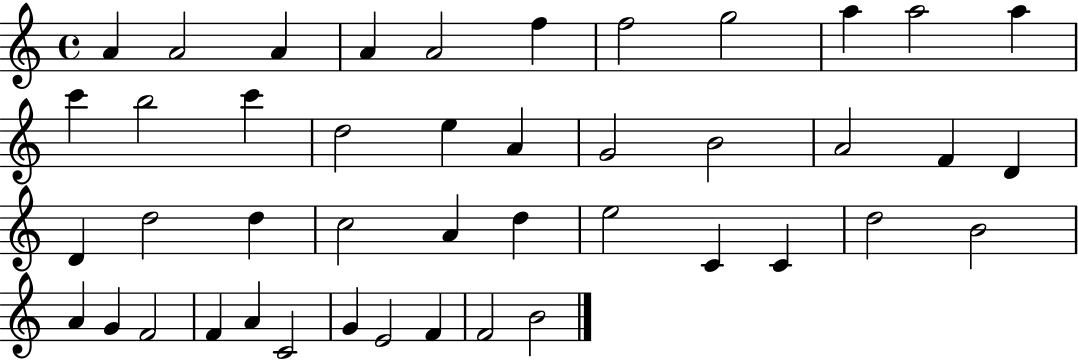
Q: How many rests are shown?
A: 0